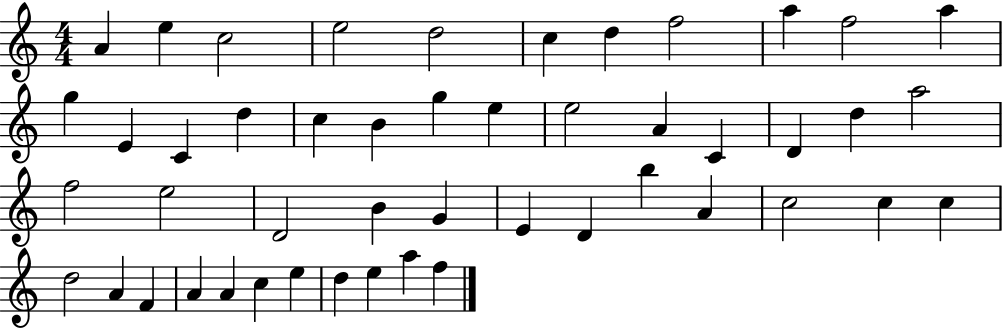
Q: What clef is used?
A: treble